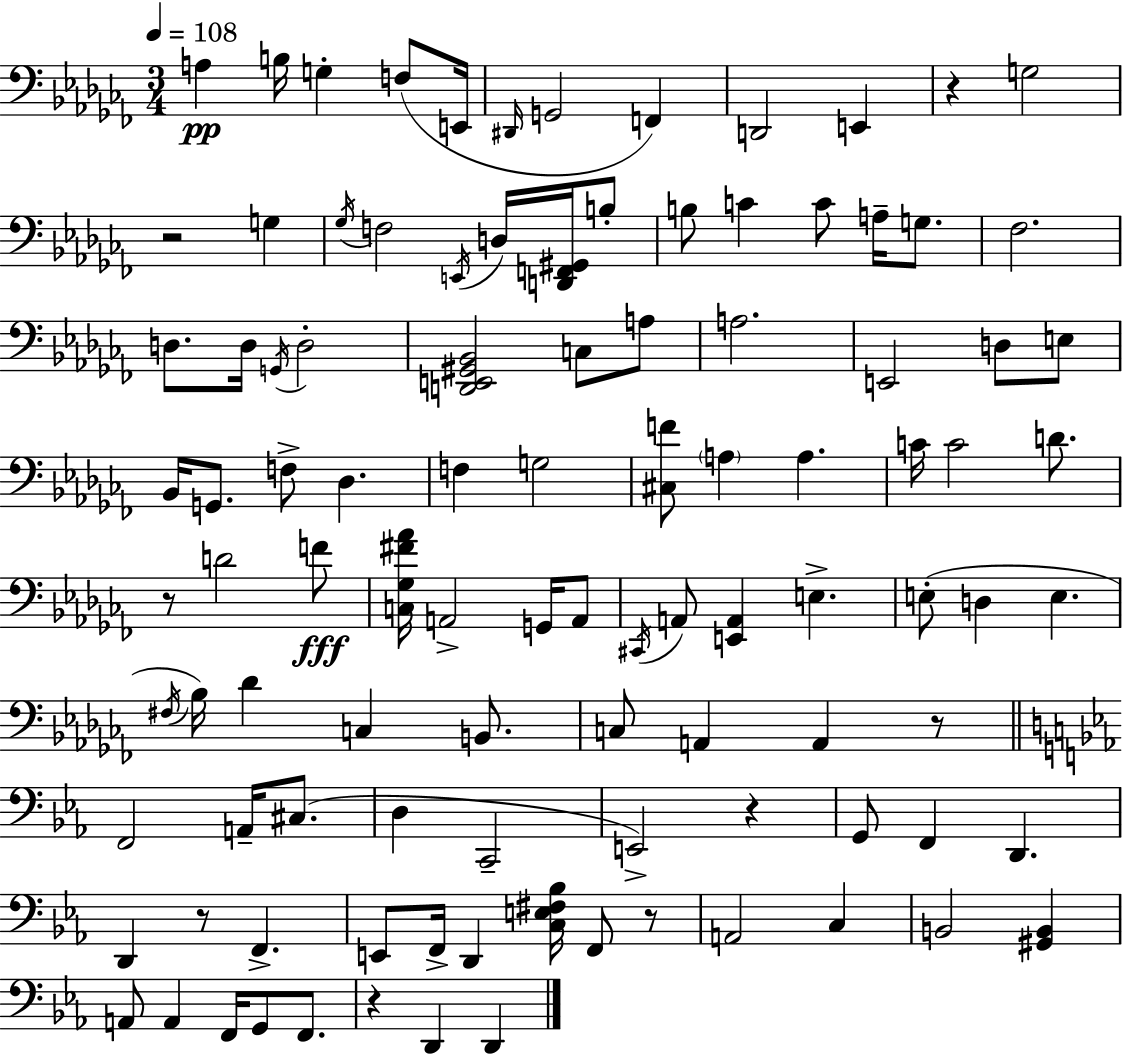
X:1
T:
M:3/4
L:1/8
Q:1/4=108
K:Abm clef=bass
!pp!=A,2 =B,/2 .=G,2 (=F, =E,,/2 | {^D,,/2} =G,,4 =F,,2) | =D,,4 =E,,2 | z2 =G,4 |
z4 =G,2 | {/G,/2} =F,4 {/=E,,/2} =D,/2 [=D,,=F,,^G,,]/2 .=B, | =B, =C2 =C !tenuto!=A,/2 =G,3/2 | F,6 |
=D,3/2 =D,/2 {/=G,,/2} .=D,4 | [=D,,=E,,^G,,B,,]4 =C, =A, | =A,6 | =E,,4 =D, =E, |
B,,/2 =G,,3/2 !accent!=F, D,3 | =F,2 =G,4 | [^C,=F] =A,2 =A,3 | =C/2 =C4 =D3/2 |
z =D4 !fff!=F | [=C,G,^FA]/2 !accent!=A,,4 =G,,/2 =A,, | {/^C,,/2} =A,, [=E,,=A,,]2 !accent!=E,3 | (.=E, =D,2 =E,3 |
{/^F,/2} B,/2) D2 =C,2 =B,,3/2 | =C, =A,,2 =A,,2 z ||
K:Eb clef=bass
F,,4 !tenuto!=A,,/2 (^C,3/2 | D,2 !tenuto!C,,4 | !accent!=E,,4) z2 | G,, F,,2 D,,3 |
D,,2 z !accent!F,,3 | =E,, !accent!F,,/2 D,,2 [C,=E,^F,B,]/2 =F,, z | =A,,4 C,2 | =B,,4 [^G,,=B,,]2 |
=A,, =A,,2 F,,/2 G,, F,,3/2 | z2 D,,2 D,,2 |]